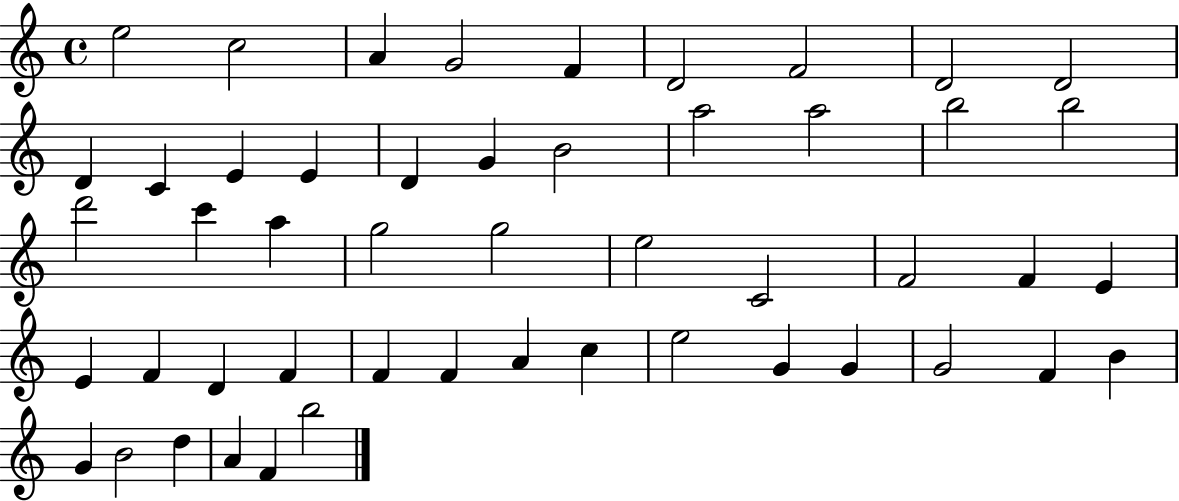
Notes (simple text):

E5/h C5/h A4/q G4/h F4/q D4/h F4/h D4/h D4/h D4/q C4/q E4/q E4/q D4/q G4/q B4/h A5/h A5/h B5/h B5/h D6/h C6/q A5/q G5/h G5/h E5/h C4/h F4/h F4/q E4/q E4/q F4/q D4/q F4/q F4/q F4/q A4/q C5/q E5/h G4/q G4/q G4/h F4/q B4/q G4/q B4/h D5/q A4/q F4/q B5/h